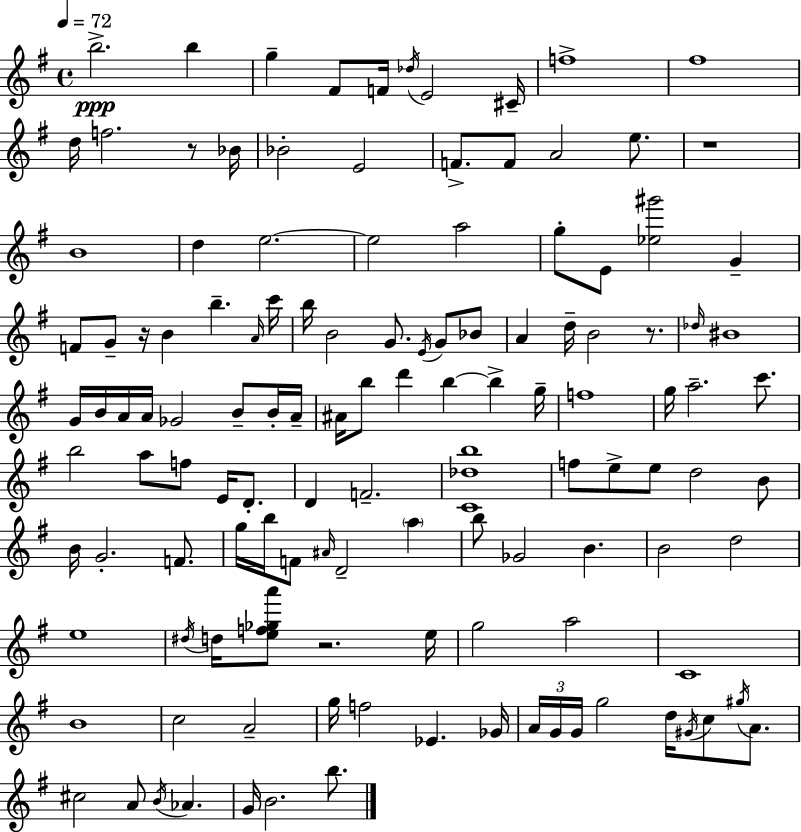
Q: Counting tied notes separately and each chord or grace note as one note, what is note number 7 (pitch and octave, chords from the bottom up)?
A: E4